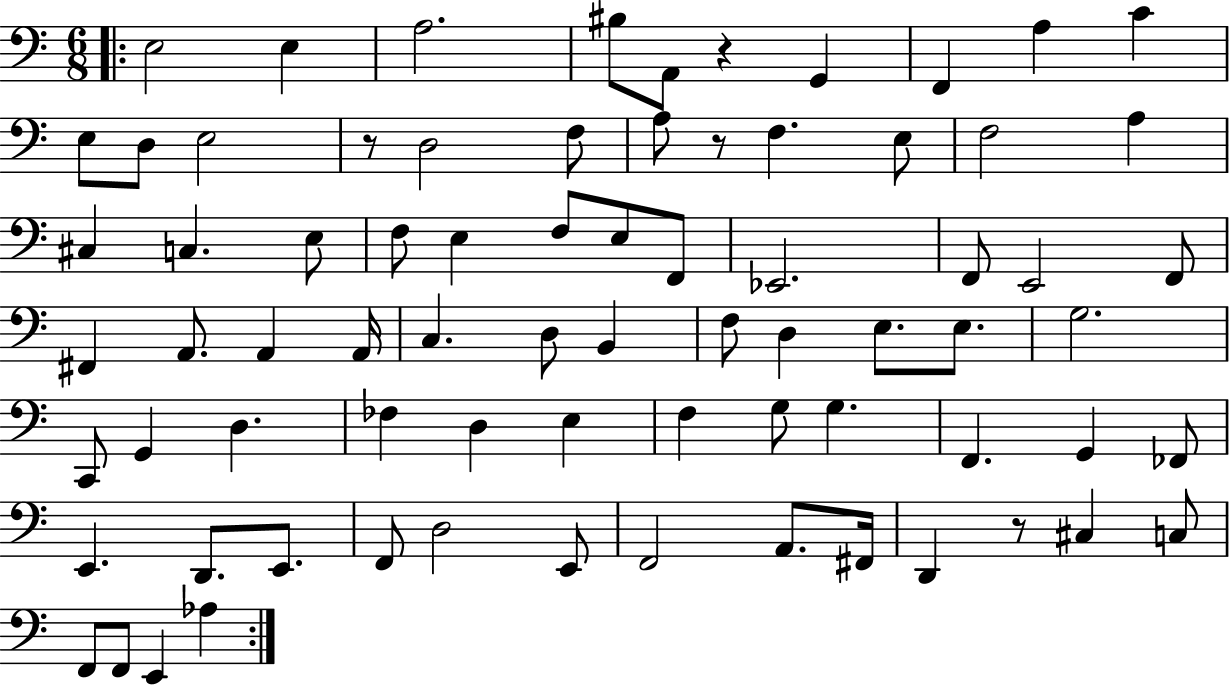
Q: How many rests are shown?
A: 4